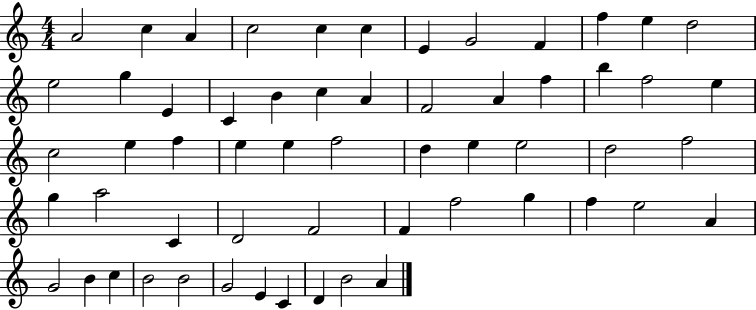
{
  \clef treble
  \numericTimeSignature
  \time 4/4
  \key c \major
  a'2 c''4 a'4 | c''2 c''4 c''4 | e'4 g'2 f'4 | f''4 e''4 d''2 | \break e''2 g''4 e'4 | c'4 b'4 c''4 a'4 | f'2 a'4 f''4 | b''4 f''2 e''4 | \break c''2 e''4 f''4 | e''4 e''4 f''2 | d''4 e''4 e''2 | d''2 f''2 | \break g''4 a''2 c'4 | d'2 f'2 | f'4 f''2 g''4 | f''4 e''2 a'4 | \break g'2 b'4 c''4 | b'2 b'2 | g'2 e'4 c'4 | d'4 b'2 a'4 | \break \bar "|."
}